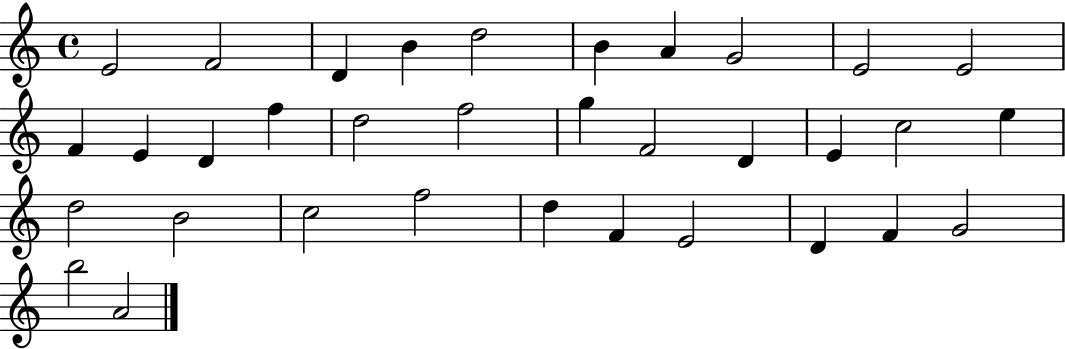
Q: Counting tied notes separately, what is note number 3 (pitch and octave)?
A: D4